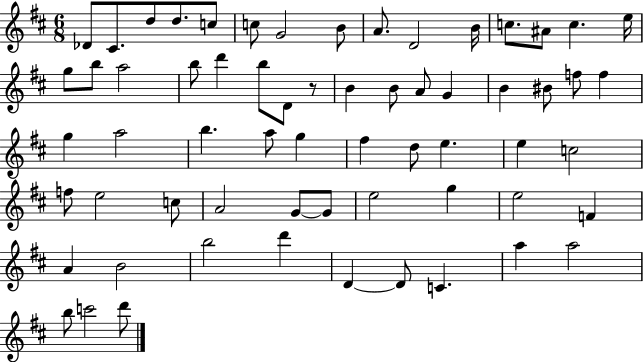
Db4/e C#4/e. D5/e D5/e. C5/e C5/e G4/h B4/e A4/e. D4/h B4/s C5/e. A#4/e C5/q. E5/s G5/e B5/e A5/h B5/e D6/q B5/e D4/e R/e B4/q B4/e A4/e G4/q B4/q B#4/e F5/e F5/q G5/q A5/h B5/q. A5/e G5/q F#5/q D5/e E5/q. E5/q C5/h F5/e E5/h C5/e A4/h G4/e G4/e E5/h G5/q E5/h F4/q A4/q B4/h B5/h D6/q D4/q D4/e C4/q. A5/q A5/h B5/e C6/h D6/e